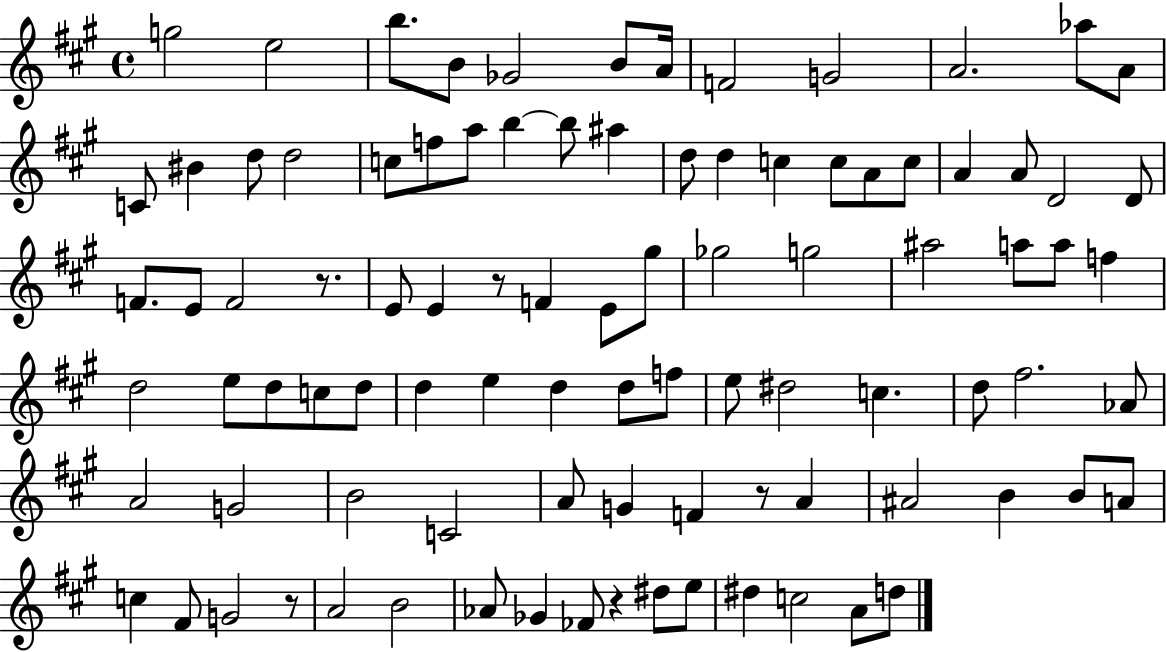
G5/h E5/h B5/e. B4/e Gb4/h B4/e A4/s F4/h G4/h A4/h. Ab5/e A4/e C4/e B#4/q D5/e D5/h C5/e F5/e A5/e B5/q B5/e A#5/q D5/e D5/q C5/q C5/e A4/e C5/e A4/q A4/e D4/h D4/e F4/e. E4/e F4/h R/e. E4/e E4/q R/e F4/q E4/e G#5/e Gb5/h G5/h A#5/h A5/e A5/e F5/q D5/h E5/e D5/e C5/e D5/e D5/q E5/q D5/q D5/e F5/e E5/e D#5/h C5/q. D5/e F#5/h. Ab4/e A4/h G4/h B4/h C4/h A4/e G4/q F4/q R/e A4/q A#4/h B4/q B4/e A4/e C5/q F#4/e G4/h R/e A4/h B4/h Ab4/e Gb4/q Fb4/e R/q D#5/e E5/e D#5/q C5/h A4/e D5/e